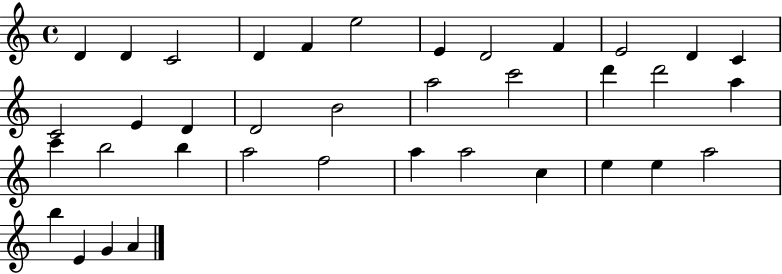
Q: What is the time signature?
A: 4/4